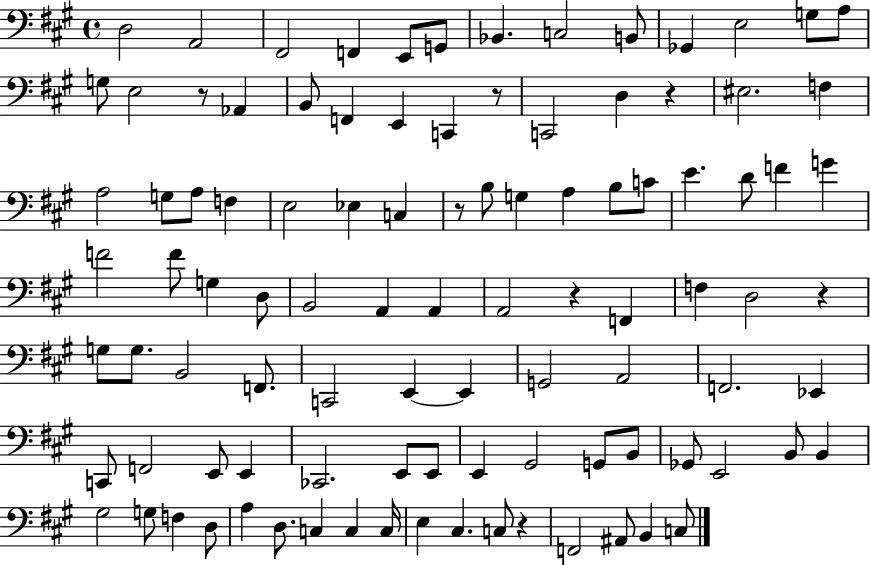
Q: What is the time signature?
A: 4/4